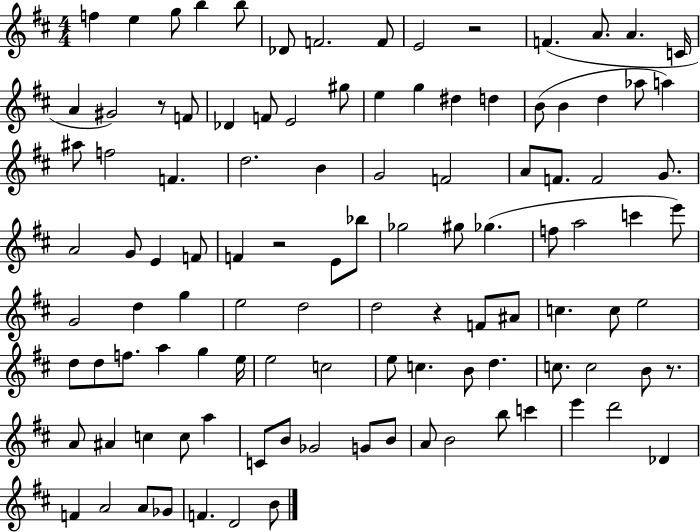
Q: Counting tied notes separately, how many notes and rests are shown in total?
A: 109